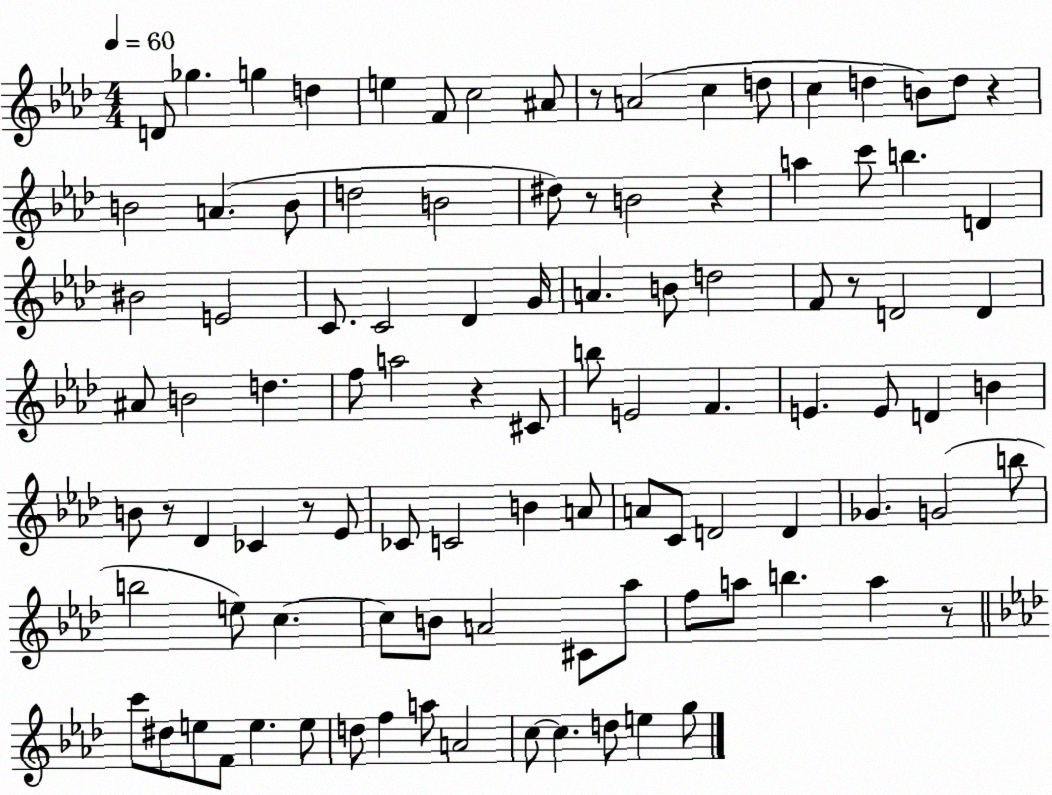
X:1
T:
M:4/4
L:1/8
Q:1/4=60
K:Ab
=D _g3 =g2 =d2 | =e2 F c4 ^A | z (=A4 c2 =d | c2 =d2 =B) =d z2 |
=B4 (=A3 =B | =d4 =B4 | ^d) z =B4 z2 | =a2 c' =b3 =D2 |
^B4 =E4 | C3/2 C4 D2 G/2 | =A3 =B =d4 | F z =D4 =D2 |
^A =B4 =d3 | f =a4 z2 ^C | =b =E4 F3 | =E3 =E =D2 =B2 |
=B z D2 _C2 z E | _C =C4 =B2 =A | =A C =D4 =D2 | _G3 (=G4 =b |
=b4 =e) c3- | c =B =A4 ^C _a | f =a =b3 =a2 z ||
K:Ab
c' ^d =e F =e3 =e | =d f2 =a =A4 | c- c3 =d =e2 g |]